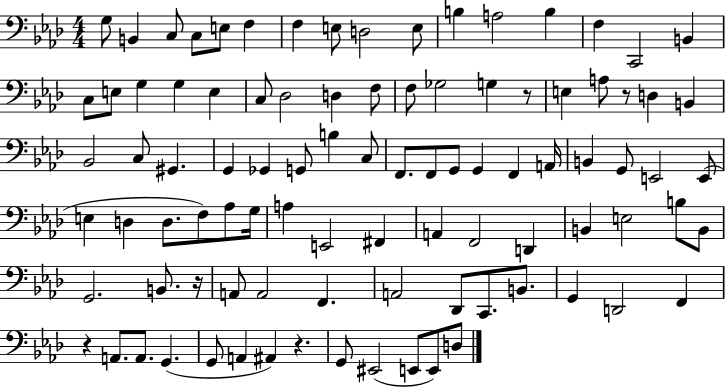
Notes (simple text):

G3/e B2/q C3/e C3/e E3/e F3/q F3/q E3/e D3/h E3/e B3/q A3/h B3/q F3/q C2/h B2/q C3/e E3/e G3/q G3/q E3/q C3/e Db3/h D3/q F3/e F3/e Gb3/h G3/q R/e E3/q A3/e R/e D3/q B2/q Bb2/h C3/e G#2/q. G2/q Gb2/q G2/e B3/q C3/e F2/e. F2/e G2/e G2/q F2/q A2/s B2/q G2/e E2/h E2/e E3/q D3/q D3/e. F3/e Ab3/e G3/s A3/q E2/h F#2/q A2/q F2/h D2/q B2/q E3/h B3/e B2/e G2/h. B2/e. R/s A2/e A2/h F2/q. A2/h Db2/e C2/e. B2/e. G2/q D2/h F2/q R/q A2/e. A2/e. G2/q. G2/e A2/q A#2/q R/q. G2/e E#2/h E2/e E2/e D3/e